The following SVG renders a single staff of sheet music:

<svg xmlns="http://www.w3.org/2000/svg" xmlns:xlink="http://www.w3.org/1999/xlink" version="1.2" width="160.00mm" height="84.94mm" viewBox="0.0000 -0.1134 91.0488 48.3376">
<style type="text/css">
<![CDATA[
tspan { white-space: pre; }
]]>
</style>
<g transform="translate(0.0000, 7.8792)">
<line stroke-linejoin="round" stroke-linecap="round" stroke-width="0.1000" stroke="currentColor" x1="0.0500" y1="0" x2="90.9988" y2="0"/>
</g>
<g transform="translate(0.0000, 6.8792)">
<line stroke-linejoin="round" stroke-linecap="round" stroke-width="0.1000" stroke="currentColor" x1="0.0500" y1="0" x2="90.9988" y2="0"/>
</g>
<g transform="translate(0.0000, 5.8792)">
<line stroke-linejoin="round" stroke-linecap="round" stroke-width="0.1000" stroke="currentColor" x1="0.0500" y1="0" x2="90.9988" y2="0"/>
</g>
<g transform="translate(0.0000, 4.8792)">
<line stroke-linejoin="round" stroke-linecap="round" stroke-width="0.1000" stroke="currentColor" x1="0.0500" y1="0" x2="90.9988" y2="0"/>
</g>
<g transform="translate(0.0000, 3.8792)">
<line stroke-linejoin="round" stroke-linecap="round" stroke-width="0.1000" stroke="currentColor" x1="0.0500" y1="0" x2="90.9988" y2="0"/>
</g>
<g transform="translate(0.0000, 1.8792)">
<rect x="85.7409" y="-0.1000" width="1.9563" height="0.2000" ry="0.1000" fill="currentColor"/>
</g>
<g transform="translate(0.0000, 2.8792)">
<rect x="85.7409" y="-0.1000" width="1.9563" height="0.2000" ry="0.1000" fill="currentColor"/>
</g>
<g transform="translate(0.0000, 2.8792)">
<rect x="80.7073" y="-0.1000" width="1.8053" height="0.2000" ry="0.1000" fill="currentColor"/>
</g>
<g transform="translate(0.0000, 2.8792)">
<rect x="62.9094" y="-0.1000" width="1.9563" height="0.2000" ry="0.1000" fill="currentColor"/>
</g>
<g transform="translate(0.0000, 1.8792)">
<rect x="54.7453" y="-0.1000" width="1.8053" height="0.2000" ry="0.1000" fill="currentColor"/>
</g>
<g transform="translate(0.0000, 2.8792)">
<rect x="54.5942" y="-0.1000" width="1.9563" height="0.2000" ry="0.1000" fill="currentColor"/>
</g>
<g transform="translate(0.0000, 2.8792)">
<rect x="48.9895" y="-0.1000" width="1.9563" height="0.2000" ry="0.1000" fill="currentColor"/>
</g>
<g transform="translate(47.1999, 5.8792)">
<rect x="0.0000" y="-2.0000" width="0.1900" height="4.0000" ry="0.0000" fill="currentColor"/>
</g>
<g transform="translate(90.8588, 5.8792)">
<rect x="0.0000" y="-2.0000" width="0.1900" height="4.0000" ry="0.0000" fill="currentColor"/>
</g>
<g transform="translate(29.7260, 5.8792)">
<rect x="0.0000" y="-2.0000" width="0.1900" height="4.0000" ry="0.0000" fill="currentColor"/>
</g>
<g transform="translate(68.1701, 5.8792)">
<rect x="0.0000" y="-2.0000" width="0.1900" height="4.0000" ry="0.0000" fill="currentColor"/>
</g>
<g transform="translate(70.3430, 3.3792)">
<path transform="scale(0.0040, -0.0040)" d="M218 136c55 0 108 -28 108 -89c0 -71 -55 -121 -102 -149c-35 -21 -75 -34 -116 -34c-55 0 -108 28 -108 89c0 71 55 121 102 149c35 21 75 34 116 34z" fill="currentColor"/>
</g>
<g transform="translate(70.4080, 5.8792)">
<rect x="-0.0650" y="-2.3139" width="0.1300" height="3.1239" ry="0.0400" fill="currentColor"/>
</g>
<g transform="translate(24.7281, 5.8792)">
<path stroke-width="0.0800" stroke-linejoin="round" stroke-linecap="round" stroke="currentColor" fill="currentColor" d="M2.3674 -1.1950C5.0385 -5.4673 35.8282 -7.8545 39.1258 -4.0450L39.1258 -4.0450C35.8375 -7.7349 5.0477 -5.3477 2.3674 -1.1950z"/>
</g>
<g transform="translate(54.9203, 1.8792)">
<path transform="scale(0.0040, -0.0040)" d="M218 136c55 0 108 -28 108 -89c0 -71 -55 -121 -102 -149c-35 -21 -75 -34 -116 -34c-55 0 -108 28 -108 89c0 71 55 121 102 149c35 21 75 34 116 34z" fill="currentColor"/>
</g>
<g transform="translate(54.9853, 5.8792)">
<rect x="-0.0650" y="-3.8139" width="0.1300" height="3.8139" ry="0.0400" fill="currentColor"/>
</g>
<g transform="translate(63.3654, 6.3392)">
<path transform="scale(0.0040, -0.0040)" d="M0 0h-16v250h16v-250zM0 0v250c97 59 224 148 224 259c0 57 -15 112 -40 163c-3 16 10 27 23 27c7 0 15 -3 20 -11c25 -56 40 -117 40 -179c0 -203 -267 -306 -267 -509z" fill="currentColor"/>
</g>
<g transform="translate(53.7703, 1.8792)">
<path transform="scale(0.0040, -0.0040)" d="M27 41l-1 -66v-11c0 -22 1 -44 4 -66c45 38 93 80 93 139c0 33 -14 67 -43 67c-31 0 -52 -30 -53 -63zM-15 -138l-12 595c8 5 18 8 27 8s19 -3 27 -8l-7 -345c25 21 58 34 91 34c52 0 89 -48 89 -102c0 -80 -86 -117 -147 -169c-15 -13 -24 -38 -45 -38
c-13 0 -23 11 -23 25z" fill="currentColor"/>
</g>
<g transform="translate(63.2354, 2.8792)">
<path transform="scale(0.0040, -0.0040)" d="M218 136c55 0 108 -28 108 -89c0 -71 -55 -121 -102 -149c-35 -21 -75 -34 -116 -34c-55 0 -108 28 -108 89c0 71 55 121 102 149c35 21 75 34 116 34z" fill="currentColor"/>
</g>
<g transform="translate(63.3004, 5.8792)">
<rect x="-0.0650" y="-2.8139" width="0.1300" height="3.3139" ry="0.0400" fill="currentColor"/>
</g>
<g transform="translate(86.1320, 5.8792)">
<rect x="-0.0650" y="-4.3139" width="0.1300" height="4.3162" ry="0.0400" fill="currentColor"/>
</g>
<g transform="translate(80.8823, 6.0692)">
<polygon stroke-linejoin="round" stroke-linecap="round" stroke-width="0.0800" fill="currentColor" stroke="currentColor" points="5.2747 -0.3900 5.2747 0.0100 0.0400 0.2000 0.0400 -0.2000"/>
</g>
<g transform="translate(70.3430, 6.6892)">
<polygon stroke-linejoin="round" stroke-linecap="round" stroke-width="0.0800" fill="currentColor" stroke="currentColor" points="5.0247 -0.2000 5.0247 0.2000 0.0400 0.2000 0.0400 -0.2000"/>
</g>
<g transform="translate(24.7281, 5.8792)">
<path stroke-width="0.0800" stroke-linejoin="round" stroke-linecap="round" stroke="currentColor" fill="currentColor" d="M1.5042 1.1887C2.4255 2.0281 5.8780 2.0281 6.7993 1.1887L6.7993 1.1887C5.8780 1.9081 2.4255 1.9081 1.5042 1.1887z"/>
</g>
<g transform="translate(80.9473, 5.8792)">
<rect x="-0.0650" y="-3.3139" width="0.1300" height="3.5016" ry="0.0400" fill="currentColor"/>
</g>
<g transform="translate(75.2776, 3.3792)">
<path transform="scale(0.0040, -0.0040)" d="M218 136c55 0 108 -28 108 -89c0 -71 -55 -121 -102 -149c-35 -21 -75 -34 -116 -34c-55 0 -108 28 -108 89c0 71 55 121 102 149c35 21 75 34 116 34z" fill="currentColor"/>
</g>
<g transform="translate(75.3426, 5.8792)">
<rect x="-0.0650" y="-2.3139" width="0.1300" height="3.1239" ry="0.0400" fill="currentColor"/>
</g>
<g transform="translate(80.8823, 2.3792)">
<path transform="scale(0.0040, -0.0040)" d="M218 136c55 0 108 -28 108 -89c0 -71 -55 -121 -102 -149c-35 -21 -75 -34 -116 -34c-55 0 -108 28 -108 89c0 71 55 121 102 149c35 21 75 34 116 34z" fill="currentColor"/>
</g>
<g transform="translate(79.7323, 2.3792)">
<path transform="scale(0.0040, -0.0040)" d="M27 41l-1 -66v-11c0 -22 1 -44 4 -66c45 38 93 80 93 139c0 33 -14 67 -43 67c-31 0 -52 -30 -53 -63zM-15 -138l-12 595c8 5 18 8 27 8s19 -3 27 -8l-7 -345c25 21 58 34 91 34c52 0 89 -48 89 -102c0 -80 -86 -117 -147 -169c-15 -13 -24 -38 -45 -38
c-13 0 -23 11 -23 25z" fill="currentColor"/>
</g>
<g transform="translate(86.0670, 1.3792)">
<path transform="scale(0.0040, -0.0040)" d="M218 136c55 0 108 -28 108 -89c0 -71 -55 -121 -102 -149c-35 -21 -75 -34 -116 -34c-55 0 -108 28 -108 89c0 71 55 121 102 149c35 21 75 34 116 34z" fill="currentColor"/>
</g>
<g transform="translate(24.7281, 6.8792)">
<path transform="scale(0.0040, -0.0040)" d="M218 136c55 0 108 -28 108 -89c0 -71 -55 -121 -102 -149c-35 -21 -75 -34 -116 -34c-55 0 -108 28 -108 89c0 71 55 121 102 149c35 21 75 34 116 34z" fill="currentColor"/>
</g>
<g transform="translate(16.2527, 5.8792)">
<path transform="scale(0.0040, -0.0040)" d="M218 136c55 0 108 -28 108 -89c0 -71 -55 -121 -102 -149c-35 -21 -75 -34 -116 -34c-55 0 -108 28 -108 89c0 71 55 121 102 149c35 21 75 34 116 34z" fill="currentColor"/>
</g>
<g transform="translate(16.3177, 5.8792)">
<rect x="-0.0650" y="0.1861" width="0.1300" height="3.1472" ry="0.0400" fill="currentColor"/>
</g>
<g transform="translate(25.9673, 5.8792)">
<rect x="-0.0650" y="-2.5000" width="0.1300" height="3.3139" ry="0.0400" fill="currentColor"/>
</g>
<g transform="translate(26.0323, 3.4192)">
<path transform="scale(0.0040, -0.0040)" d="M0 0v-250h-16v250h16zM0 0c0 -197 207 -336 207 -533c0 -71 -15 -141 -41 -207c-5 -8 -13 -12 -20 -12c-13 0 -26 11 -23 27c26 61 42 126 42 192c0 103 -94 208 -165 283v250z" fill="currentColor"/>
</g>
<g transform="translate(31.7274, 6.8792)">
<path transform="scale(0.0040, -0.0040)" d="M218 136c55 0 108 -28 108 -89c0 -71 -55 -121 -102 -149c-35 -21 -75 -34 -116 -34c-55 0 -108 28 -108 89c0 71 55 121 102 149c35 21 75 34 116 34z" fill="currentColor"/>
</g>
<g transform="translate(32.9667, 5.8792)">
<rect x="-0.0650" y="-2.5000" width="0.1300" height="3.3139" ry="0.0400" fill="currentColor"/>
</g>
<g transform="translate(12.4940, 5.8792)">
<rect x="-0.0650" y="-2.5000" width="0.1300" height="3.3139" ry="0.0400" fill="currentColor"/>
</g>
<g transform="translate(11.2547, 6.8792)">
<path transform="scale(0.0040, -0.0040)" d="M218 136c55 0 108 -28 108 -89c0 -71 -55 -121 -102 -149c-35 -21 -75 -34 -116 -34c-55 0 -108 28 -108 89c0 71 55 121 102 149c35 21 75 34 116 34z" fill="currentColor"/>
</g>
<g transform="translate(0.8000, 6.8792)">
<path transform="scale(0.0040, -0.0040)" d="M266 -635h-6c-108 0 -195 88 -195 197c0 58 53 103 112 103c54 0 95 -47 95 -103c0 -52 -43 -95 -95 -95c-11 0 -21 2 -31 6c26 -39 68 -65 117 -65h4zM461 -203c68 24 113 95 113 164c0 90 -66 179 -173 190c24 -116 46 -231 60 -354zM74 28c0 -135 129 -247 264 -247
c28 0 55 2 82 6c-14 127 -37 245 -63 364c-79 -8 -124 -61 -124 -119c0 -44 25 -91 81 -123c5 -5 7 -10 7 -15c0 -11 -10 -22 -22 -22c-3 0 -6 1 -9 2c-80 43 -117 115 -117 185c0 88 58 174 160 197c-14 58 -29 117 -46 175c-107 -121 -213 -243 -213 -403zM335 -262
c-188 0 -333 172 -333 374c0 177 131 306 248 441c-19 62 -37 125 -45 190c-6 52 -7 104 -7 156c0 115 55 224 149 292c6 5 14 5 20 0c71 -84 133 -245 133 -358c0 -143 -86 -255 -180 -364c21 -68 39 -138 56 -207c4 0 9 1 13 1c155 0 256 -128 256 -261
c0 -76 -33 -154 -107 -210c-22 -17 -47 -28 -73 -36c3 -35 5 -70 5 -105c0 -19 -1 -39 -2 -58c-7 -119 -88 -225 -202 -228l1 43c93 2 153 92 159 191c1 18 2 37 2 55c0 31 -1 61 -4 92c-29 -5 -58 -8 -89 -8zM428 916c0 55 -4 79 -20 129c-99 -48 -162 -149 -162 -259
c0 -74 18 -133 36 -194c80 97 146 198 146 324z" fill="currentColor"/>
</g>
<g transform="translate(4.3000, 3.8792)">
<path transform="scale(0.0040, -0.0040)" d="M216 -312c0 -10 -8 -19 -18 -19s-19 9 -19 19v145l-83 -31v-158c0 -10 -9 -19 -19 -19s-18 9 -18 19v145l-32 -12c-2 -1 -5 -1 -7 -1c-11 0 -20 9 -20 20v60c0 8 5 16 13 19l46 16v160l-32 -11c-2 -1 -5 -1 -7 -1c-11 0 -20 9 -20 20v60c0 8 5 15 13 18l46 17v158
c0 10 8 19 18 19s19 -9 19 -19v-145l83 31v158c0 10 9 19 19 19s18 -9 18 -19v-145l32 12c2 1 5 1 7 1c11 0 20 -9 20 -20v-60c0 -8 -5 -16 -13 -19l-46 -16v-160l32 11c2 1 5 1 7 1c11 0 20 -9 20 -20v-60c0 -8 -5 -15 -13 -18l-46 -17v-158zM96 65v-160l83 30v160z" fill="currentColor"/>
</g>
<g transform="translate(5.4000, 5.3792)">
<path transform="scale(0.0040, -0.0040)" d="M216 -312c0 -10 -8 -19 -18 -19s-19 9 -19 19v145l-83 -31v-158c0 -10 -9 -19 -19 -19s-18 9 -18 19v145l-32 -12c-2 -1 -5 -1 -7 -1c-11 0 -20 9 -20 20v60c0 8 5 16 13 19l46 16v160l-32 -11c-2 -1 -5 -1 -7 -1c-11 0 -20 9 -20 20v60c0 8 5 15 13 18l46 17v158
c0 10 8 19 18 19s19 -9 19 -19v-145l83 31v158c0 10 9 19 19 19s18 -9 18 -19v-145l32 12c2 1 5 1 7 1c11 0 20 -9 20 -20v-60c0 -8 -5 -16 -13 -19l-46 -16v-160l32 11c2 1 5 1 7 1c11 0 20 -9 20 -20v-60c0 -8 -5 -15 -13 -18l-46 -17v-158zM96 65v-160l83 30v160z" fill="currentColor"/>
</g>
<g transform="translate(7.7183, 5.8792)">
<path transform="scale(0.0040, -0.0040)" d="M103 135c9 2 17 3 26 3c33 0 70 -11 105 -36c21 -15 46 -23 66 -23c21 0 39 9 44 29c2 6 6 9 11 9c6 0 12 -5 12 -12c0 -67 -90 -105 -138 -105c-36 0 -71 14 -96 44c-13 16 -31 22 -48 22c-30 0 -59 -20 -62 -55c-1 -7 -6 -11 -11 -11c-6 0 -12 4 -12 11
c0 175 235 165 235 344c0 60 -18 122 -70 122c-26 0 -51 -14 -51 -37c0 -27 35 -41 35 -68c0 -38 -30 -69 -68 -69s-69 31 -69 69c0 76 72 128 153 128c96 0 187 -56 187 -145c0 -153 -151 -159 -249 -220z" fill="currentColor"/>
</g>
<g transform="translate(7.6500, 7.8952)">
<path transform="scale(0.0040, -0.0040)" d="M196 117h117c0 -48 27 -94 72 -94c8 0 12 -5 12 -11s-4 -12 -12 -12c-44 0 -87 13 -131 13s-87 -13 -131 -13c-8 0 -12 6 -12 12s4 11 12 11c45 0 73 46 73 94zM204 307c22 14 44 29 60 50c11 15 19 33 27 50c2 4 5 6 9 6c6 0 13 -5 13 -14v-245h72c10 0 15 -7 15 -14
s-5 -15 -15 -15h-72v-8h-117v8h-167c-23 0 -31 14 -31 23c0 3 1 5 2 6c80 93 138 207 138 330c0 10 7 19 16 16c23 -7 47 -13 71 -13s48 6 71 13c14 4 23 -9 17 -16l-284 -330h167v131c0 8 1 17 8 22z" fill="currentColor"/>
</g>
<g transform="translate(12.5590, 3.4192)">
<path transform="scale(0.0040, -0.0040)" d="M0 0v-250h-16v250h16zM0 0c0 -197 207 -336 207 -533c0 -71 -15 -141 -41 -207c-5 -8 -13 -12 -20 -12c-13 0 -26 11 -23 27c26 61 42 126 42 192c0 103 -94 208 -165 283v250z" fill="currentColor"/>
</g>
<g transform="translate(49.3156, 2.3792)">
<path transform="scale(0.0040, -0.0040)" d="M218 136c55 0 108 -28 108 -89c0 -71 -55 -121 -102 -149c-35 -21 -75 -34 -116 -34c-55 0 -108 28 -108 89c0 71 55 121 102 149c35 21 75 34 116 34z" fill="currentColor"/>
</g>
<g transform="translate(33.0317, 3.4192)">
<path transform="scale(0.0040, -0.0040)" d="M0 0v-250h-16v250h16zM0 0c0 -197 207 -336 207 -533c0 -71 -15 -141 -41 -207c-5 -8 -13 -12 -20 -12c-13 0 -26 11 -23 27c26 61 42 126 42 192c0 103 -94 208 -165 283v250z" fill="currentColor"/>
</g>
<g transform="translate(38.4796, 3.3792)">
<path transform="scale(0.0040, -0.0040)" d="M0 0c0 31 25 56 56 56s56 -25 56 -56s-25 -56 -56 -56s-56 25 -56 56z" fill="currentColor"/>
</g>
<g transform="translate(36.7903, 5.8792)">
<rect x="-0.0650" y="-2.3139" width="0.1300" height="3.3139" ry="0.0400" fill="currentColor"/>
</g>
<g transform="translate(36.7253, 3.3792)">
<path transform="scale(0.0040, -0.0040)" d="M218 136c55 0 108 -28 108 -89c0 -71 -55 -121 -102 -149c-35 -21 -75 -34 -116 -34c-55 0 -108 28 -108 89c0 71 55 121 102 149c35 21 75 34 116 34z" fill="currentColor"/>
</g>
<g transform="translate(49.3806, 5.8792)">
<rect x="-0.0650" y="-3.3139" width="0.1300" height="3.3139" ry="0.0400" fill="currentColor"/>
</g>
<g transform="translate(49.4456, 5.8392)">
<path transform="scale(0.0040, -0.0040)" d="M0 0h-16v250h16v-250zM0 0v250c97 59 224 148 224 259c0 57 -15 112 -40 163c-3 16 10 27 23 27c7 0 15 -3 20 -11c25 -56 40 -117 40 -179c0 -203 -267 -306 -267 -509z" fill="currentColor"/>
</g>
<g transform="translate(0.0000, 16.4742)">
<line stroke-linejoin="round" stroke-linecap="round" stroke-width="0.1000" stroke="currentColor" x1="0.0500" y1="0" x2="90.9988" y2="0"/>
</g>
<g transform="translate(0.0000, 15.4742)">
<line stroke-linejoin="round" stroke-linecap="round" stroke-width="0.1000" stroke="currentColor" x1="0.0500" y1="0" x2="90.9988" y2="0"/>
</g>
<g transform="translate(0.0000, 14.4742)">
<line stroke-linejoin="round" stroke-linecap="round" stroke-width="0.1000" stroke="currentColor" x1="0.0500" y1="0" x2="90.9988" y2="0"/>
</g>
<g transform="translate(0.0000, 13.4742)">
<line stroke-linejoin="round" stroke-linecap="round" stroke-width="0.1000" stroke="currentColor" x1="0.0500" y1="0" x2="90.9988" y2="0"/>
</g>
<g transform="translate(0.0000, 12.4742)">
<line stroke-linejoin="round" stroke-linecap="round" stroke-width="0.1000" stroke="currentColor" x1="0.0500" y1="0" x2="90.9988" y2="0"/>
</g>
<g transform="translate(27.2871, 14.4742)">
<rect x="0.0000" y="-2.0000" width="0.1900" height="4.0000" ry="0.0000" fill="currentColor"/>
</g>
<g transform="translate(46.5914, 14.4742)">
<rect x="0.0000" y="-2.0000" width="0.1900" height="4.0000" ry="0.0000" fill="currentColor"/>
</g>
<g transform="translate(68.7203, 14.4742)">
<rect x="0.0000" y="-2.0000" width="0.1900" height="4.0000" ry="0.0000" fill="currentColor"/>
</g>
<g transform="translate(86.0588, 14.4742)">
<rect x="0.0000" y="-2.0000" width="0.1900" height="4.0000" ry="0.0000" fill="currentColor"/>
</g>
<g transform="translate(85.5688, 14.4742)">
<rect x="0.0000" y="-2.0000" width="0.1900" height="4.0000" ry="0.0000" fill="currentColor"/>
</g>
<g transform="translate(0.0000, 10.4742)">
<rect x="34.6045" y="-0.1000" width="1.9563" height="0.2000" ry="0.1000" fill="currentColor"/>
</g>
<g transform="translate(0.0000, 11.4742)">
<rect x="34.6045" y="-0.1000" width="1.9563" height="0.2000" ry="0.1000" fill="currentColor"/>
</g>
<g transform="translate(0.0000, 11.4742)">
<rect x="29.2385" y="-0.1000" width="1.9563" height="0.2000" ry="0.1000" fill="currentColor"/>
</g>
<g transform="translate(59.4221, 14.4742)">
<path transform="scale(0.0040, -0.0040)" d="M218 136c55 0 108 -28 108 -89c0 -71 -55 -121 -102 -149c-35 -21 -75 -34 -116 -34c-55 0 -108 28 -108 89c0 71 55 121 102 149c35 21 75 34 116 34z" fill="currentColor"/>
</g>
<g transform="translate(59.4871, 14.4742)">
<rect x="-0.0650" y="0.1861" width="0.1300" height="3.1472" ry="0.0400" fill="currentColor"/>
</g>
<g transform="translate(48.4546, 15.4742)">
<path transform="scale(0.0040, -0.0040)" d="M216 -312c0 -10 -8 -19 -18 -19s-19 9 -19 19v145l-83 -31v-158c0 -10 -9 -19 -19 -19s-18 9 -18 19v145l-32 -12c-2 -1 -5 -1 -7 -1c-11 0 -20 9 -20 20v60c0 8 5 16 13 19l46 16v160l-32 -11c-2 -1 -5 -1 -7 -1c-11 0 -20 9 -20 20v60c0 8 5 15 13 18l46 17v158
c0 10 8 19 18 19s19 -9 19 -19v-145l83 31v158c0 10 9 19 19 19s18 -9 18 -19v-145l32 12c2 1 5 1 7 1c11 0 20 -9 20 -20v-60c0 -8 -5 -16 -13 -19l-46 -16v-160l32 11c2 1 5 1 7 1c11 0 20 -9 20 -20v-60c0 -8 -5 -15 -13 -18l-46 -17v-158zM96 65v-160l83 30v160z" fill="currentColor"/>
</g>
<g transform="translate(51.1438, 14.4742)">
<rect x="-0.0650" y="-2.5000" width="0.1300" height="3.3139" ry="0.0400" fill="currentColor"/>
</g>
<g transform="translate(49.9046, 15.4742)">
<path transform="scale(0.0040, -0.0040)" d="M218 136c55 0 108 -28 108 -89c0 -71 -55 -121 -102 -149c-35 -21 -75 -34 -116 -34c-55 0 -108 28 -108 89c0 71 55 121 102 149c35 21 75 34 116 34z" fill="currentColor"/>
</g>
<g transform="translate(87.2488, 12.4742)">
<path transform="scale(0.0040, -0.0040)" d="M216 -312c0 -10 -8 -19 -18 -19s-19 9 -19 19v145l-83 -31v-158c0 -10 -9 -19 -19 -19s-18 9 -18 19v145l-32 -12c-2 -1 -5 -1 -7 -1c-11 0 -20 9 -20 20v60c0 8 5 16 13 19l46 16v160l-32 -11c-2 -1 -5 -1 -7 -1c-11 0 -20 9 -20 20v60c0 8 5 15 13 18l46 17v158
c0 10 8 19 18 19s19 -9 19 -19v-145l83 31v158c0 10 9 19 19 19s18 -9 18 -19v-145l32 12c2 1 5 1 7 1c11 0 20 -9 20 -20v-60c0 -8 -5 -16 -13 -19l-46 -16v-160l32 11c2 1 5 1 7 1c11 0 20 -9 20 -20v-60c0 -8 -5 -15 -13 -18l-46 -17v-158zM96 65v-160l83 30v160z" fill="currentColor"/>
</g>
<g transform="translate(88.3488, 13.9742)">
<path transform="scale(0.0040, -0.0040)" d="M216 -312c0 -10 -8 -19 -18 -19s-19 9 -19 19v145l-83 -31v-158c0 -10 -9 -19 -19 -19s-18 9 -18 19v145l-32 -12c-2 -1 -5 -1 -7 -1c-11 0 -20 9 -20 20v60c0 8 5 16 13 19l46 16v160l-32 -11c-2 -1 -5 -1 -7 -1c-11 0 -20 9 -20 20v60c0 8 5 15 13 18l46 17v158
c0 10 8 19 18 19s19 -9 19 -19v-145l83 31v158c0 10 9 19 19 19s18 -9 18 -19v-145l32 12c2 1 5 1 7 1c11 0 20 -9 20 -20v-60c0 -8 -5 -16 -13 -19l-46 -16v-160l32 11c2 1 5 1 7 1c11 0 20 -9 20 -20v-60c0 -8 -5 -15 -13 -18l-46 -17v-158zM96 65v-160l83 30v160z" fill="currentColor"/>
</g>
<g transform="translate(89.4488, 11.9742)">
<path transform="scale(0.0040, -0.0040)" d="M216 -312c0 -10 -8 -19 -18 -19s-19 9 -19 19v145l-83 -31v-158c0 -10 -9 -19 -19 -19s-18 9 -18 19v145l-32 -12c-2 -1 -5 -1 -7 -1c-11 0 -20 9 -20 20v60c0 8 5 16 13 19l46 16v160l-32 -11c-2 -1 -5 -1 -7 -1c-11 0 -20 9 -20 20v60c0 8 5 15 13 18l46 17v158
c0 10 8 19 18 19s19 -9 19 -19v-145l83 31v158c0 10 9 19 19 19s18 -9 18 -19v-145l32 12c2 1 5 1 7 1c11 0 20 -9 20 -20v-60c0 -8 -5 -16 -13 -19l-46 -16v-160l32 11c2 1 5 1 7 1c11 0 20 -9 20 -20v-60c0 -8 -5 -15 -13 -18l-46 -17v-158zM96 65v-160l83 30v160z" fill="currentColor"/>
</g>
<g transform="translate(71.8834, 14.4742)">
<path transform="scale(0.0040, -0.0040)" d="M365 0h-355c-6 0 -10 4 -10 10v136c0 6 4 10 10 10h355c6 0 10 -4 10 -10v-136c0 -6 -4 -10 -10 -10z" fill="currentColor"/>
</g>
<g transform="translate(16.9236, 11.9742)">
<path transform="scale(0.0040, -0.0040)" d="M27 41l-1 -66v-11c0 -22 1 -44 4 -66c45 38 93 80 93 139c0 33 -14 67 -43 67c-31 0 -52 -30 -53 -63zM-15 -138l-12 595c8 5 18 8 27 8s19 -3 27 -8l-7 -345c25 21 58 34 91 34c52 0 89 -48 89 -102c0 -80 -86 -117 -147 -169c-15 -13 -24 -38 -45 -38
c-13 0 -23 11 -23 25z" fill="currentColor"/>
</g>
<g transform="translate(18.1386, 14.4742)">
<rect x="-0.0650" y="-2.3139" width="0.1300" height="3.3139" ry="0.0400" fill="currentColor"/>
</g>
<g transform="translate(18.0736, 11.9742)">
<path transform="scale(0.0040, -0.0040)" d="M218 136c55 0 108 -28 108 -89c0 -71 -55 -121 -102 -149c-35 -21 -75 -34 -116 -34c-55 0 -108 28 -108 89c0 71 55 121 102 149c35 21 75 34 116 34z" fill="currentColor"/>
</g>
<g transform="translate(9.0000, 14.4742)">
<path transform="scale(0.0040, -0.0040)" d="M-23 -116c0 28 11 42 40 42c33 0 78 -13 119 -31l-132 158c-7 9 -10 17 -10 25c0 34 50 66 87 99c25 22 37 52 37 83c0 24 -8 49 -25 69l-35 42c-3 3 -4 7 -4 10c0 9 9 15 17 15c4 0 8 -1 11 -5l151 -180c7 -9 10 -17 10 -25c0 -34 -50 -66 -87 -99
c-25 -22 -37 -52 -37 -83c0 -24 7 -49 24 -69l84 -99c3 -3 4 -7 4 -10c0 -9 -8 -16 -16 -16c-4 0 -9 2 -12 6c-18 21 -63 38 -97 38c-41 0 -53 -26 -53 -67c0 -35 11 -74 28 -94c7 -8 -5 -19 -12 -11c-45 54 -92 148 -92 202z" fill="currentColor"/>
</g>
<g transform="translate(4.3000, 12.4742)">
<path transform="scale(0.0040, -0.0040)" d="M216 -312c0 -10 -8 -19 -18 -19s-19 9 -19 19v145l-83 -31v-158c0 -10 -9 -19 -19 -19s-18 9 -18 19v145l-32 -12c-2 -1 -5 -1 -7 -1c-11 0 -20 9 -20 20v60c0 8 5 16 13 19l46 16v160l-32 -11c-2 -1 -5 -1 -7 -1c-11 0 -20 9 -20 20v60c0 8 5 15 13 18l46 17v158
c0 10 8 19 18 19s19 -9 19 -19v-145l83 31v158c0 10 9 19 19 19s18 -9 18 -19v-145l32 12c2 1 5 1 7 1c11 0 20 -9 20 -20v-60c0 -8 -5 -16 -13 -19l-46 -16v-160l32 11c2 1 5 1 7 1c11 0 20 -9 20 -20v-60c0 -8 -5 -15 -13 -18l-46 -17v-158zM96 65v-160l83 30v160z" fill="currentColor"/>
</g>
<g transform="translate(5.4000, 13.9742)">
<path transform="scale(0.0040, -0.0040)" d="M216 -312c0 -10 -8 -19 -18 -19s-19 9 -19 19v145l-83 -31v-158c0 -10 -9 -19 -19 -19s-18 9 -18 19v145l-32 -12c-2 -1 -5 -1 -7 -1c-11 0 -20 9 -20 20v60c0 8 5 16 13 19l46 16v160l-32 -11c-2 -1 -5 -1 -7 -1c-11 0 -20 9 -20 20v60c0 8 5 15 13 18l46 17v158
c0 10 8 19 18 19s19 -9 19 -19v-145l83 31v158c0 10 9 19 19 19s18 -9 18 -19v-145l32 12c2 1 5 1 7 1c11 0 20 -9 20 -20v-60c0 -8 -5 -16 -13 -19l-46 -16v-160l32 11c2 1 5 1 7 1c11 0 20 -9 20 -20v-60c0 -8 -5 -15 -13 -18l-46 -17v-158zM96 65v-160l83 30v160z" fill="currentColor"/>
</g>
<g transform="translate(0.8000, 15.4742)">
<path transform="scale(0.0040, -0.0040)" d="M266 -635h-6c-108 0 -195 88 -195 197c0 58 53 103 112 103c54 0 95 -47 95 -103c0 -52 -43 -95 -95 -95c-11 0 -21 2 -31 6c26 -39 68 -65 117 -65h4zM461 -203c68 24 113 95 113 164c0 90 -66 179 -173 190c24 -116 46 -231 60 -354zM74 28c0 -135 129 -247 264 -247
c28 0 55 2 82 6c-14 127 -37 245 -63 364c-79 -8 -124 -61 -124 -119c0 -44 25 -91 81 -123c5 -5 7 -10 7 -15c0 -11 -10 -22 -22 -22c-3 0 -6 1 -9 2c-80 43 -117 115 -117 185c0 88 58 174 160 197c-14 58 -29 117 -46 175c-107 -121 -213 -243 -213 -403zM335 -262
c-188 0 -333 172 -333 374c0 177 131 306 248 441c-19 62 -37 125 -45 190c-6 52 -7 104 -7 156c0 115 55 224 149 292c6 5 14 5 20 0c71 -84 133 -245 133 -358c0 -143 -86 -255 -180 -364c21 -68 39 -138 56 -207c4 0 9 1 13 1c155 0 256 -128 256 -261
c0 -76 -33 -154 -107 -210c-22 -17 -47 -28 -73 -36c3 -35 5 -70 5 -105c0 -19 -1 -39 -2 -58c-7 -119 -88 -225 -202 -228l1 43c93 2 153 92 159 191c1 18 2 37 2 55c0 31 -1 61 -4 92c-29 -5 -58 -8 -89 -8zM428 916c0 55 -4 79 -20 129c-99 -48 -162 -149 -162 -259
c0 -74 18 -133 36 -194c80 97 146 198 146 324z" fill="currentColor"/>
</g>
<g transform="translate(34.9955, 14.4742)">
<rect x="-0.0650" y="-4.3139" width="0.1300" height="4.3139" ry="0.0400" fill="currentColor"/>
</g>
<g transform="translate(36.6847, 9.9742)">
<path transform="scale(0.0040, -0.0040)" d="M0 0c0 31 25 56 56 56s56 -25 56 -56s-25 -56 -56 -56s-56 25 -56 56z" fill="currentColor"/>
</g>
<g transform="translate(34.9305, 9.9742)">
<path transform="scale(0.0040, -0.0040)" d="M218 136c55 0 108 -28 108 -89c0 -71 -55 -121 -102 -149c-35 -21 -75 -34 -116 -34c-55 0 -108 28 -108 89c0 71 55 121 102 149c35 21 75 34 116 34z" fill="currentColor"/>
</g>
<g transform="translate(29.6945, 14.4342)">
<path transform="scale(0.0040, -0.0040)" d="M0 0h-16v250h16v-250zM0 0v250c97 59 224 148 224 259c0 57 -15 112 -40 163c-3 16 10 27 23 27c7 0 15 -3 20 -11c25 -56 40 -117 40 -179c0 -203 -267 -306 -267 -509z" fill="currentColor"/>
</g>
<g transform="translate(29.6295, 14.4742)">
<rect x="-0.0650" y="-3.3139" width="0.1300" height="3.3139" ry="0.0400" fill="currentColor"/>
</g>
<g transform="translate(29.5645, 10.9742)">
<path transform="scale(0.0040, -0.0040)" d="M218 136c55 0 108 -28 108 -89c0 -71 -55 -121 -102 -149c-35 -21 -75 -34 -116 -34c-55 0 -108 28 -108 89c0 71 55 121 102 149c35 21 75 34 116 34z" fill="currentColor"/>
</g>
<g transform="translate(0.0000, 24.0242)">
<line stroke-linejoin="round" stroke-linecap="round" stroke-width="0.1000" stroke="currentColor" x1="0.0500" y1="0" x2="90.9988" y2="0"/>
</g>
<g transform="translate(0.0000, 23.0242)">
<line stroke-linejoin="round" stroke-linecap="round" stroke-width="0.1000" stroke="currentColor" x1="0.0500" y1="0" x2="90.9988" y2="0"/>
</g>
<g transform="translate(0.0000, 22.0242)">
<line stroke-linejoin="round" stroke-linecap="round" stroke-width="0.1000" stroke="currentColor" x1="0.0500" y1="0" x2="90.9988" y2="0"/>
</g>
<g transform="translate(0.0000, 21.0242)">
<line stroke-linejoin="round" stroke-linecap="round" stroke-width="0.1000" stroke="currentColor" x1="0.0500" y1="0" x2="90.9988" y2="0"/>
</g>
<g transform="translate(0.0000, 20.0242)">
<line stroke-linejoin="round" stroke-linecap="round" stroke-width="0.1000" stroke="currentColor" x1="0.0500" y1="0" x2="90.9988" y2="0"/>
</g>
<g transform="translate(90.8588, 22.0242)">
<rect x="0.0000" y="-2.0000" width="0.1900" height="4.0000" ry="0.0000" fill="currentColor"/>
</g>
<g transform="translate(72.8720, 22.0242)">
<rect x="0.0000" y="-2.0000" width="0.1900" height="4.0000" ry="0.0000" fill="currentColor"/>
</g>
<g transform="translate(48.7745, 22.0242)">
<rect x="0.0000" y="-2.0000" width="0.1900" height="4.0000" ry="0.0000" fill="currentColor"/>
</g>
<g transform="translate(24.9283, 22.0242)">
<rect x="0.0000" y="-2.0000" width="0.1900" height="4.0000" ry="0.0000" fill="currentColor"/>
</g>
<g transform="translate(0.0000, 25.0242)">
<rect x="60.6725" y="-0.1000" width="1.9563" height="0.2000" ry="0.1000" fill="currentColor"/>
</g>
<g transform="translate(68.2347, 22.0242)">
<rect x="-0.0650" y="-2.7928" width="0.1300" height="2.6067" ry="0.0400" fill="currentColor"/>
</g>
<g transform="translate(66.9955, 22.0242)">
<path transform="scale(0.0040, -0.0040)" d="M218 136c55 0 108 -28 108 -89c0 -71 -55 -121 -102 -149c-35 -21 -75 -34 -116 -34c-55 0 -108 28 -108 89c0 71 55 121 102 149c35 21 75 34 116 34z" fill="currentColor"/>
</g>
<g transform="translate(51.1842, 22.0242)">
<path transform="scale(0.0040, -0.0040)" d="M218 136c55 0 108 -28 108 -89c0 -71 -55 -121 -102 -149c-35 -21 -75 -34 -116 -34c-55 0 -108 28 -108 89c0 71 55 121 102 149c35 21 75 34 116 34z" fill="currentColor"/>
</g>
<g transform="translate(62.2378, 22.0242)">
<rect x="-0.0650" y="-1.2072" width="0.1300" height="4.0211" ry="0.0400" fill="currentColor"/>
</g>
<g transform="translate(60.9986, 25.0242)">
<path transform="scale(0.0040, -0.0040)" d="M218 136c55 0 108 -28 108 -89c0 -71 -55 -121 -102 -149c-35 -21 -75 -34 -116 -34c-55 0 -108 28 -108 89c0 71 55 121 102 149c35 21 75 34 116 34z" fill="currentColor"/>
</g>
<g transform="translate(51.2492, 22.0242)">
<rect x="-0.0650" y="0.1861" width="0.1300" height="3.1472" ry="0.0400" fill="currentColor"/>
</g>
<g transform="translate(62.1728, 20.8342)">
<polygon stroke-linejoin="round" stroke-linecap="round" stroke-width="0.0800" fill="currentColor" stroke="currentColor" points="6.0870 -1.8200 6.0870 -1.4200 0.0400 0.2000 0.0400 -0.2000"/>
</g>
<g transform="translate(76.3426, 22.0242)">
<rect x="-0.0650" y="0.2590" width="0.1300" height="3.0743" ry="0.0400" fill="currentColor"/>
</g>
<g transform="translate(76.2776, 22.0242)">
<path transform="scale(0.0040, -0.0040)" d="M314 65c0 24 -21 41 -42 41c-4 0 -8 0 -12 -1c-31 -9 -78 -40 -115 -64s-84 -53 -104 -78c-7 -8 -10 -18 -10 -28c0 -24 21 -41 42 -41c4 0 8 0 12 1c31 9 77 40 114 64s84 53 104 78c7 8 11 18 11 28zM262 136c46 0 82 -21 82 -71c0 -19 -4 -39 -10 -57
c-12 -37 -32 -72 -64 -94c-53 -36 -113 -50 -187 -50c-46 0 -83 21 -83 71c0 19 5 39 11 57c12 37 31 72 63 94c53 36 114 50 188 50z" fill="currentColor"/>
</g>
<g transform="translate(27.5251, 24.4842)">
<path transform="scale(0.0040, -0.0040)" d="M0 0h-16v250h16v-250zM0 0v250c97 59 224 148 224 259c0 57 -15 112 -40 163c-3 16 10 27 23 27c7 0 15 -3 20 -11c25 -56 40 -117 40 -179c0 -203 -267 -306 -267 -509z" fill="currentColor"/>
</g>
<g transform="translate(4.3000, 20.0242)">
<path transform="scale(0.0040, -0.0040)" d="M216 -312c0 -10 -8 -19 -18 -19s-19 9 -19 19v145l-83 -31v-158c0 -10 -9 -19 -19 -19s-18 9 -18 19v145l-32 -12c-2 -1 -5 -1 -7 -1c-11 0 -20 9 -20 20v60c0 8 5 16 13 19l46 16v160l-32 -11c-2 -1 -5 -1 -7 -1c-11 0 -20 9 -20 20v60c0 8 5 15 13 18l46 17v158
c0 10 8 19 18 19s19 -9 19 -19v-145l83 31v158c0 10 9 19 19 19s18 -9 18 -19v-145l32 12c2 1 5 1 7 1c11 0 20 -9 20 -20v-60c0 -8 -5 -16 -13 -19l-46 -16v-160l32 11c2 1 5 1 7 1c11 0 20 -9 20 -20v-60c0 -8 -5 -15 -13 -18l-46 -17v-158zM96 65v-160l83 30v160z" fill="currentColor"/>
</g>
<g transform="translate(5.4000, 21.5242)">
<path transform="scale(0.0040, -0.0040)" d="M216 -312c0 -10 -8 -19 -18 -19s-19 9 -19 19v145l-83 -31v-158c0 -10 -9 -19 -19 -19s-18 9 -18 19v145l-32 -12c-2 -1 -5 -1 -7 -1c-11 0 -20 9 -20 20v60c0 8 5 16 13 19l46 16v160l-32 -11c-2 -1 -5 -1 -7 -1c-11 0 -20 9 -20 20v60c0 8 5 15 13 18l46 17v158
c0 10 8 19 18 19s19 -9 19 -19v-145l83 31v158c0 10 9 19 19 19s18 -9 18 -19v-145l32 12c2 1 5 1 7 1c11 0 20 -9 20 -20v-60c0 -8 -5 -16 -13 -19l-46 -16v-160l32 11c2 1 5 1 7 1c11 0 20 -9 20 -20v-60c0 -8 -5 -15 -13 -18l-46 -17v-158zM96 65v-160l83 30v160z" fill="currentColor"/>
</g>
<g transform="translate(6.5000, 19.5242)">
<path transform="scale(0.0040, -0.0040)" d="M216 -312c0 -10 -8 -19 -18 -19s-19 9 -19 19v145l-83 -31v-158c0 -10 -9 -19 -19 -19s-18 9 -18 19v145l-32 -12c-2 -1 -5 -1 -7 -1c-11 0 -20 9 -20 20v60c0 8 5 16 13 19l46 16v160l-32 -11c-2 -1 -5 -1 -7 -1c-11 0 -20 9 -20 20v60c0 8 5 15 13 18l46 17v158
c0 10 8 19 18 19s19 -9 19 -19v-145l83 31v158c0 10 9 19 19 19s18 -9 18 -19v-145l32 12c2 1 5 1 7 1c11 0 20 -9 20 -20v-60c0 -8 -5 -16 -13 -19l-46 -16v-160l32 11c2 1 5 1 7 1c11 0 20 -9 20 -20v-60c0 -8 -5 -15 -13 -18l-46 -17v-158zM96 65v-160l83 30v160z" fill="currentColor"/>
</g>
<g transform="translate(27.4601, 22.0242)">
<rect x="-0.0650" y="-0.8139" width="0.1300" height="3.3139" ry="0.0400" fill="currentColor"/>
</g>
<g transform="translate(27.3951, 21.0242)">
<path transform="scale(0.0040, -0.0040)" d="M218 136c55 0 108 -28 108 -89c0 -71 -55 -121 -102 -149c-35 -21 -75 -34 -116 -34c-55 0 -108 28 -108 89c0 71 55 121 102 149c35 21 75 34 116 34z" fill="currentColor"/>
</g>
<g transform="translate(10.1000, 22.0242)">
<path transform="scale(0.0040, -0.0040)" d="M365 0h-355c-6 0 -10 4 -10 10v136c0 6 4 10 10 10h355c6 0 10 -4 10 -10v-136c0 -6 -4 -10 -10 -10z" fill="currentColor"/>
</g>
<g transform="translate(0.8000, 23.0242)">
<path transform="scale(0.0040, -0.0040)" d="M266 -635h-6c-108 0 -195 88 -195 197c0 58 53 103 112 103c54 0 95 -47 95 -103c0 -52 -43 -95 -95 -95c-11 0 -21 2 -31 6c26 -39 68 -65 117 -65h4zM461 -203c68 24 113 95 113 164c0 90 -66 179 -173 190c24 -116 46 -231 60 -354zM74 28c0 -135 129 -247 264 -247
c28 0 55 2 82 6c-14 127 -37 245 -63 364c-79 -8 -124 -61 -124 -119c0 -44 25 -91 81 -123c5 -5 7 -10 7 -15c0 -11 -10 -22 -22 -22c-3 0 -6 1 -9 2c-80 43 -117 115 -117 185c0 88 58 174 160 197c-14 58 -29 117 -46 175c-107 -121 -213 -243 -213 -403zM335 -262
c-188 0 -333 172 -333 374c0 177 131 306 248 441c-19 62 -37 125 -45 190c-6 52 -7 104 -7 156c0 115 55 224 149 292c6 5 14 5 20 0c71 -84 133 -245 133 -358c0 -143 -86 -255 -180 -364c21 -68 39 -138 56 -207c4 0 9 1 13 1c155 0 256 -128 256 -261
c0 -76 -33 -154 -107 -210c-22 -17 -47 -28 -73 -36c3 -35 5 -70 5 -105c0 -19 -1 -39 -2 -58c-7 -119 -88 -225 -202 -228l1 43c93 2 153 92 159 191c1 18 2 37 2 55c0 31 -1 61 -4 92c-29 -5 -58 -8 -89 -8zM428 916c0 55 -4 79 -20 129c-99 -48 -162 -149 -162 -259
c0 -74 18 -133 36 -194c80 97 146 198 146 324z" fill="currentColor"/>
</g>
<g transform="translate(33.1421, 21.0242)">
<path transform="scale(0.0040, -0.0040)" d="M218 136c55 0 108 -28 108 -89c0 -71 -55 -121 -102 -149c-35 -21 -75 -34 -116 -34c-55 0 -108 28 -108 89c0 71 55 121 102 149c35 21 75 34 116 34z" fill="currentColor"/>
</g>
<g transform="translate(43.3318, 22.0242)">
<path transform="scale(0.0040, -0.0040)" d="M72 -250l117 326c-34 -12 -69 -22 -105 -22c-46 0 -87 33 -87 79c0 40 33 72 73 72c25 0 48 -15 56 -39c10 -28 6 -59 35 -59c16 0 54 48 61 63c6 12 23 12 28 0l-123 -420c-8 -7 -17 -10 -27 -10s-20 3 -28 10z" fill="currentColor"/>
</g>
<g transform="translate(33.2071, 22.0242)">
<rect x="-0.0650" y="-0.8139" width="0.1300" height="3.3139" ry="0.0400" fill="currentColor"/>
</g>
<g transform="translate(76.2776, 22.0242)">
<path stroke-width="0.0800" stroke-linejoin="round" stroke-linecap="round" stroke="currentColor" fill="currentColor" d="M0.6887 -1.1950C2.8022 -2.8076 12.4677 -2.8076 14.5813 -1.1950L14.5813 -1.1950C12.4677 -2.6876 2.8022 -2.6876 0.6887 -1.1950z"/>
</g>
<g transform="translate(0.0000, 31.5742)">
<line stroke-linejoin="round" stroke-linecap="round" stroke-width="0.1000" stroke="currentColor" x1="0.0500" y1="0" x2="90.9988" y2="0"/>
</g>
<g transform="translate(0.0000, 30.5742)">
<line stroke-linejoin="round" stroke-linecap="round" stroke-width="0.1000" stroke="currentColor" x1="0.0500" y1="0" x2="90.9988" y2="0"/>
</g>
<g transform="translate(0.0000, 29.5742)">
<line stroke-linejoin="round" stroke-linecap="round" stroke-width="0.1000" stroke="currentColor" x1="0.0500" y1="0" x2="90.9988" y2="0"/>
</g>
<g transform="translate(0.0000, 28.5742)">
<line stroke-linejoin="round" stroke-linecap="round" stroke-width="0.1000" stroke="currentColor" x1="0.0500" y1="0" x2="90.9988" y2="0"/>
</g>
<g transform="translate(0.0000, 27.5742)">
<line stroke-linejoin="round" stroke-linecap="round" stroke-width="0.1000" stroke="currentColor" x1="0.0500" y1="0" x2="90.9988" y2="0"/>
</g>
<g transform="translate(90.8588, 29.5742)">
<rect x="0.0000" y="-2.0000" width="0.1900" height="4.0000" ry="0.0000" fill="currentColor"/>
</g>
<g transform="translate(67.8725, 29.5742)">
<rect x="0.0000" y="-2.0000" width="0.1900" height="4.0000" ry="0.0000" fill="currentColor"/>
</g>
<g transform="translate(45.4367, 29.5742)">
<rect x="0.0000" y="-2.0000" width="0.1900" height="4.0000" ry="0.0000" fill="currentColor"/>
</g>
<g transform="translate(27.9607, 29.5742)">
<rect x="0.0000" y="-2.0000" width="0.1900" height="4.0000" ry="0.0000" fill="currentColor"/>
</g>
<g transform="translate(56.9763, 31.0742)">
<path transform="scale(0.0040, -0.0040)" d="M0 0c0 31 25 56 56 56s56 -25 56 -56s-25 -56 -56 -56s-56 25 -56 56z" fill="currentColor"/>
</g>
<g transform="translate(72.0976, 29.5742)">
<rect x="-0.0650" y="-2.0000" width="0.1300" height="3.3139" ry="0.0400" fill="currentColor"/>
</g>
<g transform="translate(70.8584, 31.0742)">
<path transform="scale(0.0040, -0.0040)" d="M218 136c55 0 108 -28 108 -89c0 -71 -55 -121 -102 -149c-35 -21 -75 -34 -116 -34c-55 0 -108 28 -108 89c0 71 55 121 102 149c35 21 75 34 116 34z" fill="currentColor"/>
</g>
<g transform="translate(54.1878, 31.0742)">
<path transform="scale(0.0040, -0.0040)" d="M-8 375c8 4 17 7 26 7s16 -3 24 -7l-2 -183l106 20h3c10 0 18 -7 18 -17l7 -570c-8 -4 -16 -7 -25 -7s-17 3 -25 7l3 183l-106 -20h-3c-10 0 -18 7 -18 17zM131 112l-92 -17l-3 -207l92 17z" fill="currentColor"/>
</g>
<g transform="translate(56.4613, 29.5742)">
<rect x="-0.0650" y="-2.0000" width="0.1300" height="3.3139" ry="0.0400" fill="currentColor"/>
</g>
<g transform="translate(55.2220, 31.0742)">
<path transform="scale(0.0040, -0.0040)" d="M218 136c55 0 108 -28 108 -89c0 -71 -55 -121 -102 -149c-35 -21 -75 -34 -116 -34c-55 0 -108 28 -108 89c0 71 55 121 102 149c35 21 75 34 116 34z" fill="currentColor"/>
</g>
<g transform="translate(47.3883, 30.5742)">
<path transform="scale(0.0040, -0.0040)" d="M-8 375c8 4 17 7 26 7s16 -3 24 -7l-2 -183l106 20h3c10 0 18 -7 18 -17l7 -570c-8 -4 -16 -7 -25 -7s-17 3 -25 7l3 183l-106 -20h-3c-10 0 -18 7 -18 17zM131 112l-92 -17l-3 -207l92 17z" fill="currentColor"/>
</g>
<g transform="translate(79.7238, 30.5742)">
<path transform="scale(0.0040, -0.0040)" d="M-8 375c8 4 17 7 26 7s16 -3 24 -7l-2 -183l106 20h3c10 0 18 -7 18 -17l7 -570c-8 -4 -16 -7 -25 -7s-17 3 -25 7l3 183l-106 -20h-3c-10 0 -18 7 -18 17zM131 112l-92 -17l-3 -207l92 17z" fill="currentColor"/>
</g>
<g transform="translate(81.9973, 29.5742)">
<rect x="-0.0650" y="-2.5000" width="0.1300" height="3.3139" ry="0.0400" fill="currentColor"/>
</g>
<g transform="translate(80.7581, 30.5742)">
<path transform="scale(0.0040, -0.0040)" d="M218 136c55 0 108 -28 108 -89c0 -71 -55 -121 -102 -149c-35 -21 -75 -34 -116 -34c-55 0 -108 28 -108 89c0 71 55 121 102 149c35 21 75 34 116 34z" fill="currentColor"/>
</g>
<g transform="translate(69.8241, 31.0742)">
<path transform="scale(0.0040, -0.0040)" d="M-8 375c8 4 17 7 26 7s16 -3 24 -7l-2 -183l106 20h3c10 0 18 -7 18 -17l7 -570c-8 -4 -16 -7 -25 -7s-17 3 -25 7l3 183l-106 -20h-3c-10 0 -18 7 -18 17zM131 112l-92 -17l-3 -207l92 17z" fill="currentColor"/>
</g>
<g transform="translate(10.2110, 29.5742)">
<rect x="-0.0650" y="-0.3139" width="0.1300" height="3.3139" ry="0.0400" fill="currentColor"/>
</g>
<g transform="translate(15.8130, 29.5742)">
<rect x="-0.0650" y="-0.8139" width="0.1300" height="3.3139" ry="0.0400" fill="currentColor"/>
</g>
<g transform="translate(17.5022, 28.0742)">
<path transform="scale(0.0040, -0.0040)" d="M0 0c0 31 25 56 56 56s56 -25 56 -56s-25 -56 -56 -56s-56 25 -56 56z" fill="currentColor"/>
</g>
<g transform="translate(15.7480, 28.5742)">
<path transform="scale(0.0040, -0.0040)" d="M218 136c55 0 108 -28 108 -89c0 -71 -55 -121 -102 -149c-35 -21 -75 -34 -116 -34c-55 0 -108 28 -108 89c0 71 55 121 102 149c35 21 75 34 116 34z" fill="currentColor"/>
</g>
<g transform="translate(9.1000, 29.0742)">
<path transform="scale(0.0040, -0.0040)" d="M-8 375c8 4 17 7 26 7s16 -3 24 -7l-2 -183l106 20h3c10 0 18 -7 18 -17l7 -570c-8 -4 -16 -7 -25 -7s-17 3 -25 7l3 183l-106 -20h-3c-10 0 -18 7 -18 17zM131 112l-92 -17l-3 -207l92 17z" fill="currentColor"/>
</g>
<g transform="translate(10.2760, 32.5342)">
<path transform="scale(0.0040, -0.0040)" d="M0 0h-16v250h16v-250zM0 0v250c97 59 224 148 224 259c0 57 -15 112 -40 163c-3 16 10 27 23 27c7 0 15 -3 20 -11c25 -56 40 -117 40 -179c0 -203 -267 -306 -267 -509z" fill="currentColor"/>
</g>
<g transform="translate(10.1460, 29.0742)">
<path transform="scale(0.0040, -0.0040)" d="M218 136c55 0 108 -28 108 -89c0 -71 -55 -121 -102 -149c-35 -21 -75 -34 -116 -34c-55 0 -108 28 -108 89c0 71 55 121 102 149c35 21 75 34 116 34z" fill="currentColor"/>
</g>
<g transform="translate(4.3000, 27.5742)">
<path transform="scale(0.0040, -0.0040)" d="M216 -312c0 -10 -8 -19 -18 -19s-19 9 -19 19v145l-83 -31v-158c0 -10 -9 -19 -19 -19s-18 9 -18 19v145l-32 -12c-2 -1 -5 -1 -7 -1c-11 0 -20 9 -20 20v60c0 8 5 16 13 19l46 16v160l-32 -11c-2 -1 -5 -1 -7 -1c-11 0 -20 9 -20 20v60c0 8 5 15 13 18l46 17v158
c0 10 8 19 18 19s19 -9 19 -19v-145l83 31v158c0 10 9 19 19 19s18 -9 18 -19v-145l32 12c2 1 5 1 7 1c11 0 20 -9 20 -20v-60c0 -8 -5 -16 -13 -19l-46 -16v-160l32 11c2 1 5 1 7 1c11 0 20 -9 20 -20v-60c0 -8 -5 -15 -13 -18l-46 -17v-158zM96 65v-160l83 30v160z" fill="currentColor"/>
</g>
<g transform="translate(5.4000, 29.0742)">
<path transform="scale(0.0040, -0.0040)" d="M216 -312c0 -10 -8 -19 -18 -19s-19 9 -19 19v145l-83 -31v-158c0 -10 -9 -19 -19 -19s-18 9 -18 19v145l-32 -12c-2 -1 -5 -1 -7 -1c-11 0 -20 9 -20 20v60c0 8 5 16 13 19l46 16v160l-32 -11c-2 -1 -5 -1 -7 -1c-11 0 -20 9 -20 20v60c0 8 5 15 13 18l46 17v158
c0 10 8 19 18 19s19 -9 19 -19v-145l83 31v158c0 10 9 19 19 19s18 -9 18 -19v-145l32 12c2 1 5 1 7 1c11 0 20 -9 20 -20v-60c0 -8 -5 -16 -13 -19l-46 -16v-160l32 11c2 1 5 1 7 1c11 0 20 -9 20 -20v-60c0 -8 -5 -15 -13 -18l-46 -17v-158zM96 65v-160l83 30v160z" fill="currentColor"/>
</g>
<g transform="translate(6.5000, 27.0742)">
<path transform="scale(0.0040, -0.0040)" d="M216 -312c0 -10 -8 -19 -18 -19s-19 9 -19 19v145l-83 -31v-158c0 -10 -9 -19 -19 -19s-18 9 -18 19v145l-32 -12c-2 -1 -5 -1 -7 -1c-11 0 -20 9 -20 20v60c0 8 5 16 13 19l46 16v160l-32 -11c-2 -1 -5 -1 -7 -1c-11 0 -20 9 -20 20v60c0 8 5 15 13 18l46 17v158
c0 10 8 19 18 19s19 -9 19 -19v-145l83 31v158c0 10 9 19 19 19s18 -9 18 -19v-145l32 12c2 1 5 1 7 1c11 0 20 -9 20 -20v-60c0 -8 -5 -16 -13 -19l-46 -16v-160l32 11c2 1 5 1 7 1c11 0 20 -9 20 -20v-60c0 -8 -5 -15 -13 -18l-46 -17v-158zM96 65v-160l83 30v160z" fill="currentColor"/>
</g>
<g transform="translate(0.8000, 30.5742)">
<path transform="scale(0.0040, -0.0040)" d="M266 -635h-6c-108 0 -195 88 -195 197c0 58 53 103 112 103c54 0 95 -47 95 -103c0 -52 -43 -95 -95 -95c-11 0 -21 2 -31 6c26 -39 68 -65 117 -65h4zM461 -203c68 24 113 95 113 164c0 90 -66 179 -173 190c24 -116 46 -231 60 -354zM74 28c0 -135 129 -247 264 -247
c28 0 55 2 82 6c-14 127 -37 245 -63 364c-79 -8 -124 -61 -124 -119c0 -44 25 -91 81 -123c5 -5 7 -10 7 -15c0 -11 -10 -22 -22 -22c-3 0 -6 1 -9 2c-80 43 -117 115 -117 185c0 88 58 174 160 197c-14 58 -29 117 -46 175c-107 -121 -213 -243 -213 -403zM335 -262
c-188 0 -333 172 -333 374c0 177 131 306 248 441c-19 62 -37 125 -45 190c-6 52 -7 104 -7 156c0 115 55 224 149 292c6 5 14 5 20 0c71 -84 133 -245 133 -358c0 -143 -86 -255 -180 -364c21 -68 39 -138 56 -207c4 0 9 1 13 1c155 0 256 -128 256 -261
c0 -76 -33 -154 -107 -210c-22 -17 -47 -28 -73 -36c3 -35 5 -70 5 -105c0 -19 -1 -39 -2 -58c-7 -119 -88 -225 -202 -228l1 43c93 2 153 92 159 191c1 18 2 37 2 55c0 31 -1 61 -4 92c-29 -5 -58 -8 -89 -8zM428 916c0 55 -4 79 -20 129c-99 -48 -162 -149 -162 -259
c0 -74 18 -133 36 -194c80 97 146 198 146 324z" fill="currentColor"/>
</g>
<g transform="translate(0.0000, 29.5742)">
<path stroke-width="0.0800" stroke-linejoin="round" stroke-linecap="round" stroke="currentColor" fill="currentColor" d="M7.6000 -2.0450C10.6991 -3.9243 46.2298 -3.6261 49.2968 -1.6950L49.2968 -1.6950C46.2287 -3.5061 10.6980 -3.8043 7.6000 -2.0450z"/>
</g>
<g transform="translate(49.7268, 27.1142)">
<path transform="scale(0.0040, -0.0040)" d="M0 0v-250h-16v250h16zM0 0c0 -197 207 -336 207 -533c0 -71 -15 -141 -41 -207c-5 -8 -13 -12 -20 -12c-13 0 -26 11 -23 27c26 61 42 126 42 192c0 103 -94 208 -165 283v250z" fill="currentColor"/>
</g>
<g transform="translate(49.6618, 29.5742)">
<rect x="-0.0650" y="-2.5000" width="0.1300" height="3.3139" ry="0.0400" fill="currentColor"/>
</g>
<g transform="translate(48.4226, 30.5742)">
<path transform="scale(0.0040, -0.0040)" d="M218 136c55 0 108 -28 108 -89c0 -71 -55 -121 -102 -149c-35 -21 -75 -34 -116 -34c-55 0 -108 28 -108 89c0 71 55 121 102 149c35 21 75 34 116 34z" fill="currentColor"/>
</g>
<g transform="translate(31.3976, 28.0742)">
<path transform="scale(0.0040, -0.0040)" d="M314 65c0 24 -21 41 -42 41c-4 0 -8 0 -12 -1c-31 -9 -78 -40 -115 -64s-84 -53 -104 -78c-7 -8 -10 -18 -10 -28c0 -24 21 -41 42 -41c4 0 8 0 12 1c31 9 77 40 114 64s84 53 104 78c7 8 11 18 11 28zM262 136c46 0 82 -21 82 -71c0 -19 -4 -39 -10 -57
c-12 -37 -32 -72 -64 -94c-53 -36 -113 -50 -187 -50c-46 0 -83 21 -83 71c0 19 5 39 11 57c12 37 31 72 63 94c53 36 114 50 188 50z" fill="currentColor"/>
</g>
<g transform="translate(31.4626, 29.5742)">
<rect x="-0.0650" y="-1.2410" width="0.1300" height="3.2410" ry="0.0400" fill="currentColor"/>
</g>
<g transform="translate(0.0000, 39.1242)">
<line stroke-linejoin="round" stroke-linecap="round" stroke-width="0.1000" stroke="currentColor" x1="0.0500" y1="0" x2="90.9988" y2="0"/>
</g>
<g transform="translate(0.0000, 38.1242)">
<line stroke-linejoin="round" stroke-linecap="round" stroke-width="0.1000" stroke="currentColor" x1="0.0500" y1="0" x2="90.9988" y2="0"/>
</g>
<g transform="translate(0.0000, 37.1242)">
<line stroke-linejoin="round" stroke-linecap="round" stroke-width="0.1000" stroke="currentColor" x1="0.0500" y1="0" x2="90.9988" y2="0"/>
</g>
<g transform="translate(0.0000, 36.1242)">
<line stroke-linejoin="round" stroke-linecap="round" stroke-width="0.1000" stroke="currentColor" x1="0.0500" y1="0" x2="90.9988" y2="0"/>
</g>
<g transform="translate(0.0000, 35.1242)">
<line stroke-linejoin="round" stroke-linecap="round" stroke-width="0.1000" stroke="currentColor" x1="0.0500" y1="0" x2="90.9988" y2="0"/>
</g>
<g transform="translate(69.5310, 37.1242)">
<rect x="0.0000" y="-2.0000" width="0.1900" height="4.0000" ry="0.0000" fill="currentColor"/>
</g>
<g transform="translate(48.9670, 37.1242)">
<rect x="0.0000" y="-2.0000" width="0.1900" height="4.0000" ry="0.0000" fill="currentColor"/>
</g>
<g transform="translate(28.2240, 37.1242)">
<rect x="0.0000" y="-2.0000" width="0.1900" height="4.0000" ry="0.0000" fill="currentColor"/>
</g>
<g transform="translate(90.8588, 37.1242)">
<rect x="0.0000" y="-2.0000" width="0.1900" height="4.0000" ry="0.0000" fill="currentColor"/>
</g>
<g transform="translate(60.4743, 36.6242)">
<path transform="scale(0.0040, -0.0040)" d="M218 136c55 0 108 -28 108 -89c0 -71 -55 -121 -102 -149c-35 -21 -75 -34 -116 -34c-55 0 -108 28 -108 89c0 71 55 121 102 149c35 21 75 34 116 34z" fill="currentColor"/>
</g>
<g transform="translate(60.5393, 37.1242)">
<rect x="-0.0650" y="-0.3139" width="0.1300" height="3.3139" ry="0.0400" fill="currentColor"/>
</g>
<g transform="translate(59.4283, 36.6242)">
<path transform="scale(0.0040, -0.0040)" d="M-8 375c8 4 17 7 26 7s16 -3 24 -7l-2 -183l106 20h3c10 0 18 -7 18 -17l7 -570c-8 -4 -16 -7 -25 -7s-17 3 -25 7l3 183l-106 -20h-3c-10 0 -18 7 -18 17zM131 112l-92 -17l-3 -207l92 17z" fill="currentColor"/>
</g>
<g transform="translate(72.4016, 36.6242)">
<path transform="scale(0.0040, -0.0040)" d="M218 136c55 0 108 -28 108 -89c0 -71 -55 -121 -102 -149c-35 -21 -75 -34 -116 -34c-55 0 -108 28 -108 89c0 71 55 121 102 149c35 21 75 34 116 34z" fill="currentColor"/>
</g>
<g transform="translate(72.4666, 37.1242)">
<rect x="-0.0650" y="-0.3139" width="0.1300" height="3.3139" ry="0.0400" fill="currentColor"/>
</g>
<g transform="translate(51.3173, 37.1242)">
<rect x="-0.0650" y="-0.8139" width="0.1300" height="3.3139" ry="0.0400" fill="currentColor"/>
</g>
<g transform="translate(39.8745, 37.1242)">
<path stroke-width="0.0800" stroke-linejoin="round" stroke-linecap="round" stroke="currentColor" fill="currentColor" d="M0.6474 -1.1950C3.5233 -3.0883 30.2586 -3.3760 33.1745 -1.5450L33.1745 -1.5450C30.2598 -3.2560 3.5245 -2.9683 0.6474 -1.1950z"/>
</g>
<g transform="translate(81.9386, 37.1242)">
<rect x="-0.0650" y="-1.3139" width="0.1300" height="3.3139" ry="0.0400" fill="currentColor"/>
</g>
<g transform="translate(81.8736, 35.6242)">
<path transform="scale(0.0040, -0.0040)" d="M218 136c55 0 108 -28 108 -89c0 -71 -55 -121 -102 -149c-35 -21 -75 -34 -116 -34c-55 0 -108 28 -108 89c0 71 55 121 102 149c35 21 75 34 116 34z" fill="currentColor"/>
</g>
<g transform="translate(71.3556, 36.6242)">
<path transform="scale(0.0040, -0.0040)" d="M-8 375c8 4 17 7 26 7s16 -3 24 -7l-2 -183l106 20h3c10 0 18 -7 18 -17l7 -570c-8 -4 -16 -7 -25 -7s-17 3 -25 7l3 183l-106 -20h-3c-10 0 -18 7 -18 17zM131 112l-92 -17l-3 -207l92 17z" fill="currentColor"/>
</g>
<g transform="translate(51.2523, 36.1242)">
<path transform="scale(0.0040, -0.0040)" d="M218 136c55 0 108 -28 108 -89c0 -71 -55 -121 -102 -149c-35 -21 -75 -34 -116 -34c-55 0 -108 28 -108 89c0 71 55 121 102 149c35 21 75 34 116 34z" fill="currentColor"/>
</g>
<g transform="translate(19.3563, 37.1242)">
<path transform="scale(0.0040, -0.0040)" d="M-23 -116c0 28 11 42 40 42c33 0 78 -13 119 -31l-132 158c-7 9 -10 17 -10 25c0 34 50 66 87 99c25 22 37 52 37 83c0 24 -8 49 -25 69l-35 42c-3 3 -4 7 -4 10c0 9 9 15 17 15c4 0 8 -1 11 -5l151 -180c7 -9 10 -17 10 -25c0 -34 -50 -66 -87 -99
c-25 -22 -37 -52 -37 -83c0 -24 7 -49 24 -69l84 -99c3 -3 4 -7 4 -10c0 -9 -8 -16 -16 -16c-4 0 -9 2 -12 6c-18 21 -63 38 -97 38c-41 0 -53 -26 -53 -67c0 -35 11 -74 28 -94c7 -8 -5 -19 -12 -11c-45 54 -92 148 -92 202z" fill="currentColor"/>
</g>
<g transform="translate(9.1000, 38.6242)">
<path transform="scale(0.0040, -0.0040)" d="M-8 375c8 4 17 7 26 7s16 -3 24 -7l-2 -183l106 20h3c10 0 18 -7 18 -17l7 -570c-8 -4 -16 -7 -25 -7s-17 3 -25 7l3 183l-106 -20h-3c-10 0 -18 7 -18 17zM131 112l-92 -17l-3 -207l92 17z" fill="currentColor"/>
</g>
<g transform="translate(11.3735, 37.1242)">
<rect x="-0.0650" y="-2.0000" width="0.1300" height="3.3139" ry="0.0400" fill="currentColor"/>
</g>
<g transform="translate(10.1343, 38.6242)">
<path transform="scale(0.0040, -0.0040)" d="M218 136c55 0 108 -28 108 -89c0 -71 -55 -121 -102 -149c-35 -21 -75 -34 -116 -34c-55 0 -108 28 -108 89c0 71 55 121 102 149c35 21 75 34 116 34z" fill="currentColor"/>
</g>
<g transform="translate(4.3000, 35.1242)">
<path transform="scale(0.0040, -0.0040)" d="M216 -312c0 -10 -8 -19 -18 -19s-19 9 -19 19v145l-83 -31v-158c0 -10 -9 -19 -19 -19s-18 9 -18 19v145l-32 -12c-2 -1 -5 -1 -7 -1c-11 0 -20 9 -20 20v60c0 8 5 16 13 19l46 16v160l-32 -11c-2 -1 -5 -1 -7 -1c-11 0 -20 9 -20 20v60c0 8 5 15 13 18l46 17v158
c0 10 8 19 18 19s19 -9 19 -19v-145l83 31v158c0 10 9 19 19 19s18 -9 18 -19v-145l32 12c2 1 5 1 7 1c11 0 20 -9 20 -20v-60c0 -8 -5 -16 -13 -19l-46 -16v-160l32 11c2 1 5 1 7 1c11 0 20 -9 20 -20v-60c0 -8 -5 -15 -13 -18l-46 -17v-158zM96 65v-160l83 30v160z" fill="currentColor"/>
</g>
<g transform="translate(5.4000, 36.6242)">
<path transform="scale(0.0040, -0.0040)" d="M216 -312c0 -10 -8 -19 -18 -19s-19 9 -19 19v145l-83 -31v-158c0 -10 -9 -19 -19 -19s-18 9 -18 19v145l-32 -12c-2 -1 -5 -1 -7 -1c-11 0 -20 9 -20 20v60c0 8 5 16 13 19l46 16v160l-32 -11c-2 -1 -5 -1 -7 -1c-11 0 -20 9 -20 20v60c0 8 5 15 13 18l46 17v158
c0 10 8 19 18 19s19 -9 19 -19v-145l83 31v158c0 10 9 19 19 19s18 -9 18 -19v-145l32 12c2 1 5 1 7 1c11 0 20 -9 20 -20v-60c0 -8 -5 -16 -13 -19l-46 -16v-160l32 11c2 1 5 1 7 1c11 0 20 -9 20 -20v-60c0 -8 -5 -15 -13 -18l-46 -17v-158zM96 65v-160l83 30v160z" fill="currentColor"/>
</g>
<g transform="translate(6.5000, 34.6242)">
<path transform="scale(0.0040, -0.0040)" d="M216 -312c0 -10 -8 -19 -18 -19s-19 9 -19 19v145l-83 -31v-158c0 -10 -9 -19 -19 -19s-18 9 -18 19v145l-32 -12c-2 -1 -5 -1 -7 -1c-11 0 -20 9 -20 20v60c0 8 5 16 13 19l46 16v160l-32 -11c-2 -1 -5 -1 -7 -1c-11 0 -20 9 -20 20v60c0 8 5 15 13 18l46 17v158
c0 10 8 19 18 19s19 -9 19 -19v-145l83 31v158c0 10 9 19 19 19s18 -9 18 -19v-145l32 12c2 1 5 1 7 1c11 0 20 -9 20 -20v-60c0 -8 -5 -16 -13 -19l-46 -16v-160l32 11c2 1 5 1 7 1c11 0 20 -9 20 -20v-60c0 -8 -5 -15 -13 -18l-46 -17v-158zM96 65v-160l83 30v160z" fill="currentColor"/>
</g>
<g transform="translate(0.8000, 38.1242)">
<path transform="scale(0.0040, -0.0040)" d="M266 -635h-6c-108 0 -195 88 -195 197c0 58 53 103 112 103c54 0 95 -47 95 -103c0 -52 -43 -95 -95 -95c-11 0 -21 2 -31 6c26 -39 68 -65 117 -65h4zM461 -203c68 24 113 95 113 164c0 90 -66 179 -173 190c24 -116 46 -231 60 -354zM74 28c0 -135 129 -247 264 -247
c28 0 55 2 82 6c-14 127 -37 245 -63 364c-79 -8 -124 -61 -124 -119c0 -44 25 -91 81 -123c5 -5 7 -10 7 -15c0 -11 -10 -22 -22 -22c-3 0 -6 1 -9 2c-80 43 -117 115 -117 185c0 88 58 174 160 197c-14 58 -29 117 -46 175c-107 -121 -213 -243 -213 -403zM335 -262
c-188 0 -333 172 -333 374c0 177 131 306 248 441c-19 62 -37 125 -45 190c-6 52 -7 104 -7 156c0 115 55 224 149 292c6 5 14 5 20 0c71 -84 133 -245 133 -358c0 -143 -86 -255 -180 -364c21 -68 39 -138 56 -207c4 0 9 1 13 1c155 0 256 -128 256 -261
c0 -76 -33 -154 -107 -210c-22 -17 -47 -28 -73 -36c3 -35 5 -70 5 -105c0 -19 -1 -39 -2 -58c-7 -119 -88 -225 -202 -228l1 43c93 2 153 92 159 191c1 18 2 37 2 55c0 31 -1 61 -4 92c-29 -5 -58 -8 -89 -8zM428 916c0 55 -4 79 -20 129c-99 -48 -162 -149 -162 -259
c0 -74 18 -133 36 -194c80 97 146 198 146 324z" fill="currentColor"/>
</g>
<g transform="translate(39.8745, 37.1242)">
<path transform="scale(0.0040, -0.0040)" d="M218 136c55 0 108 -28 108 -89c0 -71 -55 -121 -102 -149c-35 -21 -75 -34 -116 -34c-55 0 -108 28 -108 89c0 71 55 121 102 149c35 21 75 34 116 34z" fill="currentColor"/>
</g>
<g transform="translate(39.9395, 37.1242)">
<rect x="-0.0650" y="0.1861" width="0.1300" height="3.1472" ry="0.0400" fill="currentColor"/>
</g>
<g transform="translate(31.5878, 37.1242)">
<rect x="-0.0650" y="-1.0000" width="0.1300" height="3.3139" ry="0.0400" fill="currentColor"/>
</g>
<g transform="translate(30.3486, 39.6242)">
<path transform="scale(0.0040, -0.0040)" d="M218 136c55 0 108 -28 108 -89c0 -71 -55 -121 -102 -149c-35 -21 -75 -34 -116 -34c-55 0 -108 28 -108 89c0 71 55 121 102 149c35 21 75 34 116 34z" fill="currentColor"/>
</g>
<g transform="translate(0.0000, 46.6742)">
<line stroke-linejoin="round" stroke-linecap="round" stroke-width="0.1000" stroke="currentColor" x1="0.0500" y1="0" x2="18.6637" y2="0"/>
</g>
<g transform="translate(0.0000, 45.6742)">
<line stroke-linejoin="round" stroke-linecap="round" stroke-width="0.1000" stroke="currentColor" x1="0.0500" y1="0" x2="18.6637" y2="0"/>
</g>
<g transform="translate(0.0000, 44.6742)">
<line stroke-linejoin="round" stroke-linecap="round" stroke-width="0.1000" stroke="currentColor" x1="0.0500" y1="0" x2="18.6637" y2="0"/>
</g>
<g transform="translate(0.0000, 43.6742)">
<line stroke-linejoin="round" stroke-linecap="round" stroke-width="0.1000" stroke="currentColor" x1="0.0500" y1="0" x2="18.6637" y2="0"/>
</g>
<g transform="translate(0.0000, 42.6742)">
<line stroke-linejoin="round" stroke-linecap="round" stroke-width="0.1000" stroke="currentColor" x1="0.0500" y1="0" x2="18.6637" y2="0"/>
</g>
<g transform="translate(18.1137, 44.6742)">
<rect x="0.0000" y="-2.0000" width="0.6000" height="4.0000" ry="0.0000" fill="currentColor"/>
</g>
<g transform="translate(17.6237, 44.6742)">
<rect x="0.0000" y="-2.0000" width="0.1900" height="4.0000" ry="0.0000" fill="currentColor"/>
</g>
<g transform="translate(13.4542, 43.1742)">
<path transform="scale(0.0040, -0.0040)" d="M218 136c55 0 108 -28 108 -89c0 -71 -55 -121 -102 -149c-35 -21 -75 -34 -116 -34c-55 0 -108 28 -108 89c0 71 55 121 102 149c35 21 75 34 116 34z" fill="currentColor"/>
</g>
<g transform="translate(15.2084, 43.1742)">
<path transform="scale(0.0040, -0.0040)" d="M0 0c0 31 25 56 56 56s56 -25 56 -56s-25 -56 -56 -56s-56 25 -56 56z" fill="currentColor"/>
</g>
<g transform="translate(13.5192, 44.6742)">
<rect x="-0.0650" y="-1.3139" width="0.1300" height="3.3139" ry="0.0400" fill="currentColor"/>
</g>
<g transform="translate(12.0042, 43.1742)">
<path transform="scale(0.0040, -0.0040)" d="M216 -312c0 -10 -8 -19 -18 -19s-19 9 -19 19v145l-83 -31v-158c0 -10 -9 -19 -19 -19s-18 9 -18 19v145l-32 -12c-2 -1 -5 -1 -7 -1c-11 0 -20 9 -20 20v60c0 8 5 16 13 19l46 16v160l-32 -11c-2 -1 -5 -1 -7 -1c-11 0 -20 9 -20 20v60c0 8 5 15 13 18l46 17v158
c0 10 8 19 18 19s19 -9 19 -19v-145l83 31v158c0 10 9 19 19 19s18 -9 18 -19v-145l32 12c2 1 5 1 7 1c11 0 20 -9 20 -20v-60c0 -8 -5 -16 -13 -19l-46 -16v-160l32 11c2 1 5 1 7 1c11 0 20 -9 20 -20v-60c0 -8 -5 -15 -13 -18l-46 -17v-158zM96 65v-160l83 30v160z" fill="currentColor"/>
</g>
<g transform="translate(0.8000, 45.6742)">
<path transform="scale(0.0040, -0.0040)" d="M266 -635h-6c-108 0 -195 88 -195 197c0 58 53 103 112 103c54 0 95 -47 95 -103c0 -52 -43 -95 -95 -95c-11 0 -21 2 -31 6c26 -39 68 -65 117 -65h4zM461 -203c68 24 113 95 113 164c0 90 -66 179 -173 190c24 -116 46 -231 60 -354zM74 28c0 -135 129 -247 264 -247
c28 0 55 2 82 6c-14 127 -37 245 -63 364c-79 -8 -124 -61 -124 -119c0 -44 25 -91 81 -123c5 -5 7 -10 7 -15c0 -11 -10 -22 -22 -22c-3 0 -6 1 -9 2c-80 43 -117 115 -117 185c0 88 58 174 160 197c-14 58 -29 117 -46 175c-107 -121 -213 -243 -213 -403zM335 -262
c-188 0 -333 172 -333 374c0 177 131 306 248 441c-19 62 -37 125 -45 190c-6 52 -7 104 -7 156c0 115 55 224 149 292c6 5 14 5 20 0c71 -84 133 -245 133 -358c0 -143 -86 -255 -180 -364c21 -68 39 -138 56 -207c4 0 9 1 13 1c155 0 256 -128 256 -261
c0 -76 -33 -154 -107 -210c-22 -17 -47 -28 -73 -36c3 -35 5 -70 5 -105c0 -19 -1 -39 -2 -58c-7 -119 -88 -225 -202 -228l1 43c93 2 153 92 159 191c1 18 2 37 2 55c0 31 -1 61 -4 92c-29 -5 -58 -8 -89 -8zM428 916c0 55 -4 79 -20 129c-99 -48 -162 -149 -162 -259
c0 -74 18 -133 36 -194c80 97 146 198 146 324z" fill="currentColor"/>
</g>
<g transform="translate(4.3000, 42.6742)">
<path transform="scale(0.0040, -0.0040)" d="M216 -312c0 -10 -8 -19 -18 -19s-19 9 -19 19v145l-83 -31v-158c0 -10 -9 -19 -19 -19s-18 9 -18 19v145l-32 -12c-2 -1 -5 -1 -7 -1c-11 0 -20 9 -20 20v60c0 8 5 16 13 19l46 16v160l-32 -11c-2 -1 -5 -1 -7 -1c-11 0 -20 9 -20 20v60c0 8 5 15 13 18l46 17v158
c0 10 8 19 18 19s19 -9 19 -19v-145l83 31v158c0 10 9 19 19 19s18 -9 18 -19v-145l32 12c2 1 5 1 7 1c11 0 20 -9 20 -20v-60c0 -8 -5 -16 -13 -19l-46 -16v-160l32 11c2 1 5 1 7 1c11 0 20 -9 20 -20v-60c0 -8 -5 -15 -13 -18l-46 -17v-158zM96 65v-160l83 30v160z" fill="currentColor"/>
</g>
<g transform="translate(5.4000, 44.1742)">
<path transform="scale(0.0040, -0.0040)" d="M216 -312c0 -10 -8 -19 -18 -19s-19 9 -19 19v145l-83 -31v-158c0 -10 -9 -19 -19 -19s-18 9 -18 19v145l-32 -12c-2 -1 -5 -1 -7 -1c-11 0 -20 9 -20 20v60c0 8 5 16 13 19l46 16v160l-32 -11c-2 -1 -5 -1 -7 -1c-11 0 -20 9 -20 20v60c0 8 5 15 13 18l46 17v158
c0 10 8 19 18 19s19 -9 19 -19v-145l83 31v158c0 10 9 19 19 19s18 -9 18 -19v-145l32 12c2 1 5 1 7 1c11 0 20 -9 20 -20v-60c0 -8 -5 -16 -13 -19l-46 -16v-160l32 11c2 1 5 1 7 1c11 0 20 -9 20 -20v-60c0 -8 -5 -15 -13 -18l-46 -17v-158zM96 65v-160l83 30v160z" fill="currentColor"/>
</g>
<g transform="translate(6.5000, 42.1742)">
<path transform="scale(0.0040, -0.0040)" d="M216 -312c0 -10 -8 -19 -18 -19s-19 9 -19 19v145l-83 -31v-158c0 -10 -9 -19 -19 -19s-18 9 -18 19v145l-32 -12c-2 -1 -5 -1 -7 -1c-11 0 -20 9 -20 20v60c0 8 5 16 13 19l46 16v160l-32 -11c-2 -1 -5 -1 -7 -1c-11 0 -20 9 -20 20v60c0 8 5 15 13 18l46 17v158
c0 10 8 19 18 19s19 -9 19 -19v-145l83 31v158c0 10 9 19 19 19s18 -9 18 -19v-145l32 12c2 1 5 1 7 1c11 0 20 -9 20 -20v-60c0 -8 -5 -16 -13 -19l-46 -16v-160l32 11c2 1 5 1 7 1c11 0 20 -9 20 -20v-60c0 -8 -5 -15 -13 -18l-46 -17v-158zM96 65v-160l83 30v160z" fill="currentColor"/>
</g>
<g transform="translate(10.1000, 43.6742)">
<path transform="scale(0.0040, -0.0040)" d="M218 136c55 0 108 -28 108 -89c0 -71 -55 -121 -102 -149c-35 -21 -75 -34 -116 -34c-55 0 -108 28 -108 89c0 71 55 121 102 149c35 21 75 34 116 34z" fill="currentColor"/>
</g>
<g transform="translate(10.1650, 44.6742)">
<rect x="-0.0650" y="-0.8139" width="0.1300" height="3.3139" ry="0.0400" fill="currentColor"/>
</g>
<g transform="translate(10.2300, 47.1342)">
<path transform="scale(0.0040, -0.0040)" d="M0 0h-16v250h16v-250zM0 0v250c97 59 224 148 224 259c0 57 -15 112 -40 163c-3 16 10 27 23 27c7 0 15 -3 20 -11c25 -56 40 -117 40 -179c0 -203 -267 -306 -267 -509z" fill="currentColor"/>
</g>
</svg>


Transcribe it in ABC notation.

X:1
T:
M:2/4
L:1/8
K:D
G B2 (G- | G g3 | b _c'2 a) | g g _b d' |
z2 _g2 | b d'3 | ^G2 B2 | z4 ||
K:A
z4 | d d2 z | B2 C B | (B4 |
=c d3 | e4 | =G) =F3 | =F2 =G2 |
=F2 z2 | D2 (B2 | d2 =c2 | =c2) e2 |
d ^e3 |]